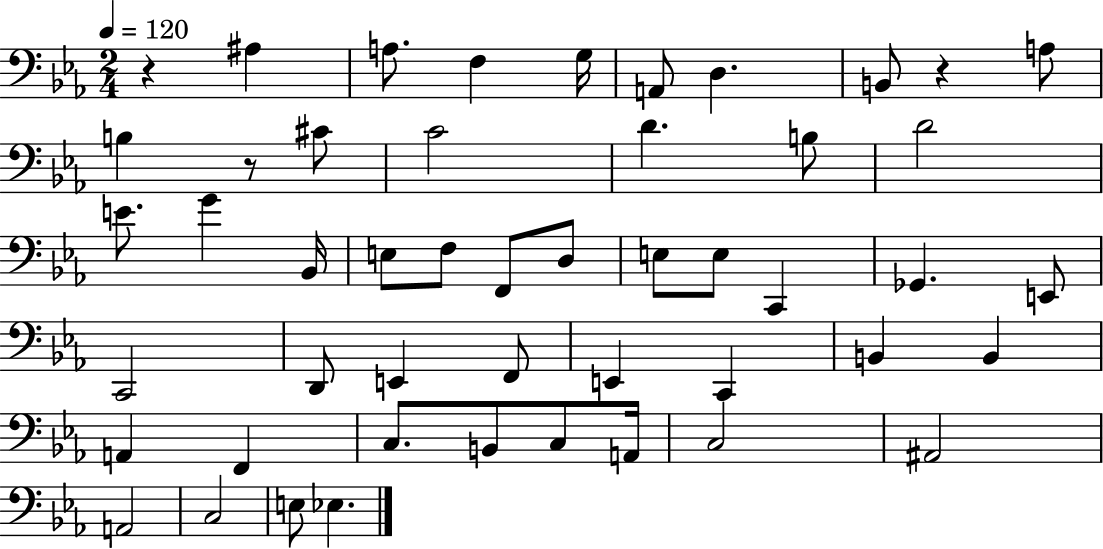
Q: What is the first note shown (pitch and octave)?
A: A#3